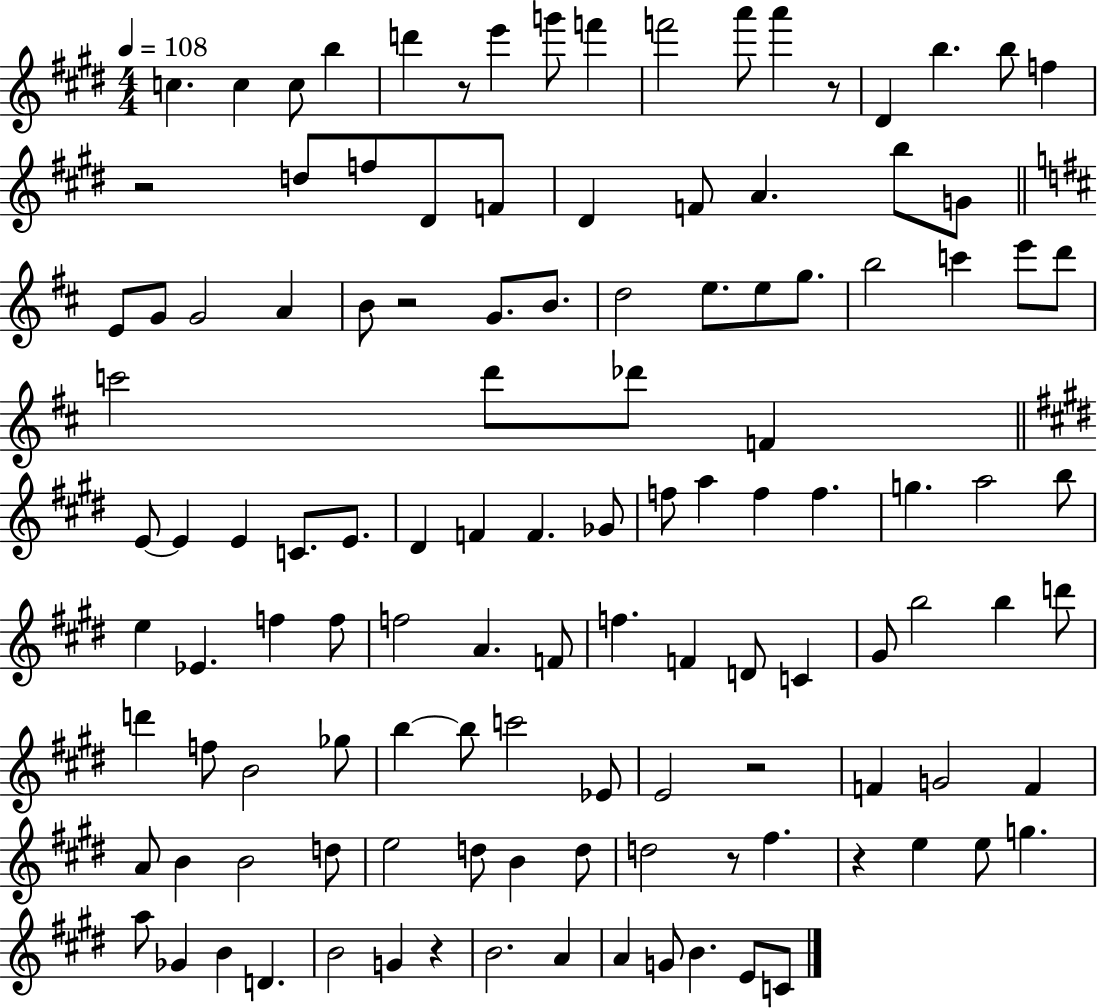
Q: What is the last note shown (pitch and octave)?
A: C4